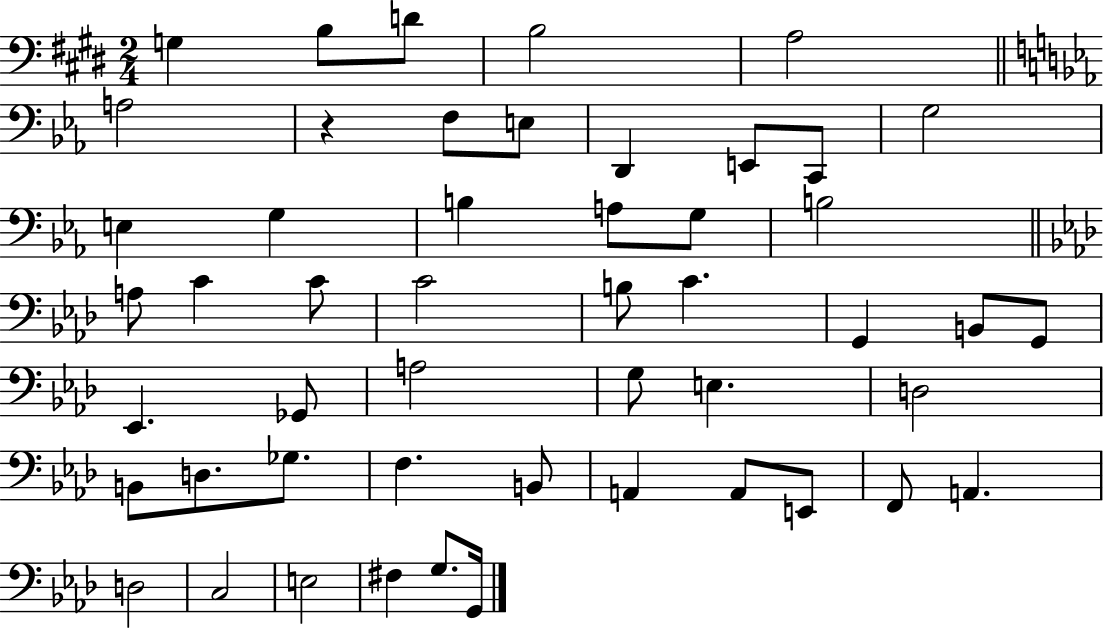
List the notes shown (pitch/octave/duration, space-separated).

G3/q B3/e D4/e B3/h A3/h A3/h R/q F3/e E3/e D2/q E2/e C2/e G3/h E3/q G3/q B3/q A3/e G3/e B3/h A3/e C4/q C4/e C4/h B3/e C4/q. G2/q B2/e G2/e Eb2/q. Gb2/e A3/h G3/e E3/q. D3/h B2/e D3/e. Gb3/e. F3/q. B2/e A2/q A2/e E2/e F2/e A2/q. D3/h C3/h E3/h F#3/q G3/e. G2/s